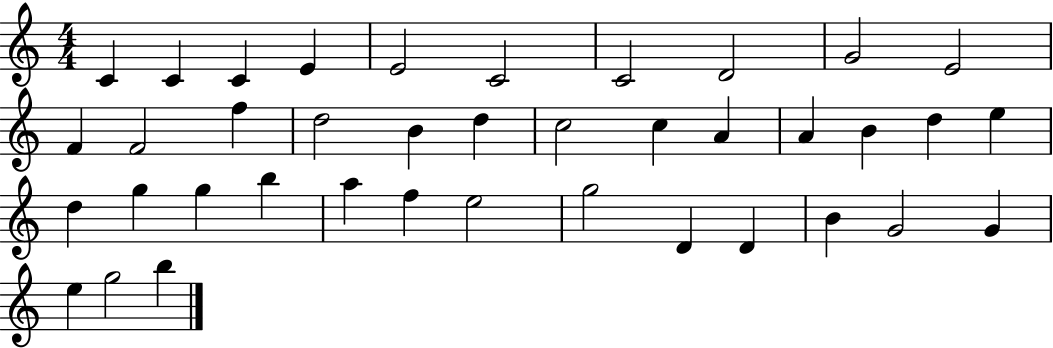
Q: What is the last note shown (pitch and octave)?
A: B5